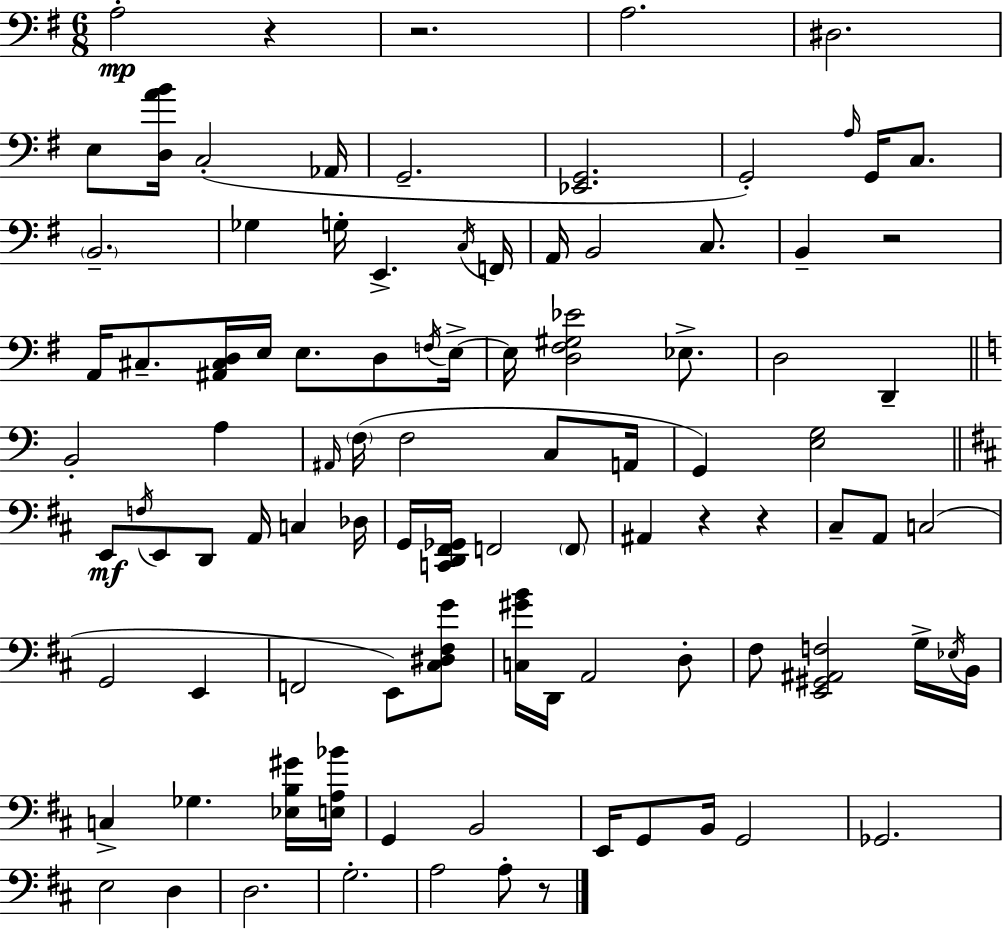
X:1
T:
M:6/8
L:1/8
K:G clef=bass
!mp!.A,4 z2 | z6 | A,6 | ^D,6 |
E, [D,AB]/2 (.C,4 _A,,/2 | !tenuto!G,,6 | [_E,,G,,]6 | .G,,4) {A,/2} G,,/2 C,3/2 |
!tenuto!B,,6 | _G,2 .=G,/2 !accent!E,,3 {/C,/2} =F,,/2 | A,,/2 B,,4 C,3/2 | !tenuto!B,,2 z4 |
A,,/2 !tenuto!^C,3/2 [^A,,^C,D,]/2 E,/2 E,3/2 D, {/=F,/2} !accent!E,/2- | E,/2 [D,F,^G,_E]4 !accent!_E,3/2 | D,4 !tenuto!D,,2 ||
K:C clef=bass
.B,,4 A,2 | {^A,,/2} (F,/2 F,4 C, =A,,/2 | G,,2) [E,G,]4 ||
K:Bm clef=bass
!mf!E,, {/=F,/2} E,, D,, A,,/2 =C,2 _D,/2 | G,,/2 [=C,,D,,F,,_G,,]/2 =F,,4 =F,, | ^A,,2 z2 z2 | !tenuto!C, A,, (=C,4 |
G,,4 E,,2 | =F,,4 E,,) [C,^D,^F,G] | [=C,^GB]/2 D,,/2 A,,4 .D, | F, [E,,^G,,^A,,=F,]4 !accent!=G,/2 {/_E,/2} B,,/2 |
!accent!=C,2 _G,3 [_E,B,^G]/2 [=E,A,_B]/2 | G,,2 B,,4 | E,,/2 G,, B,,/2 G,,4 | _G,,6 |
E,4 D,2 | D,6 | .G,6 | A,4 .A, z |]